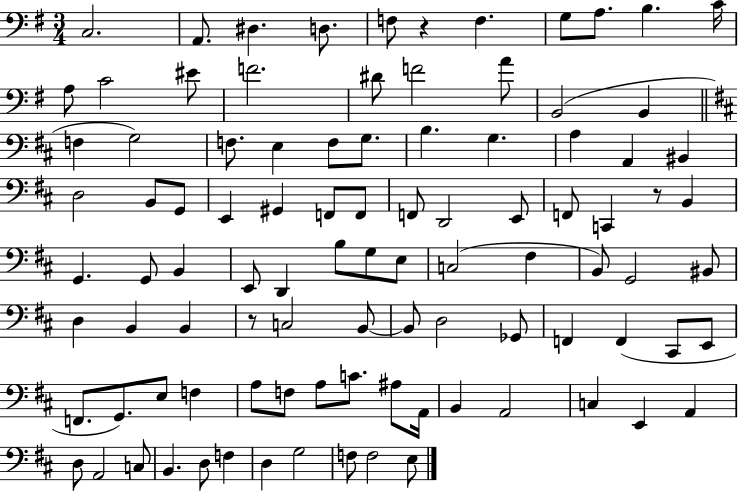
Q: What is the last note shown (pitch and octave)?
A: E3